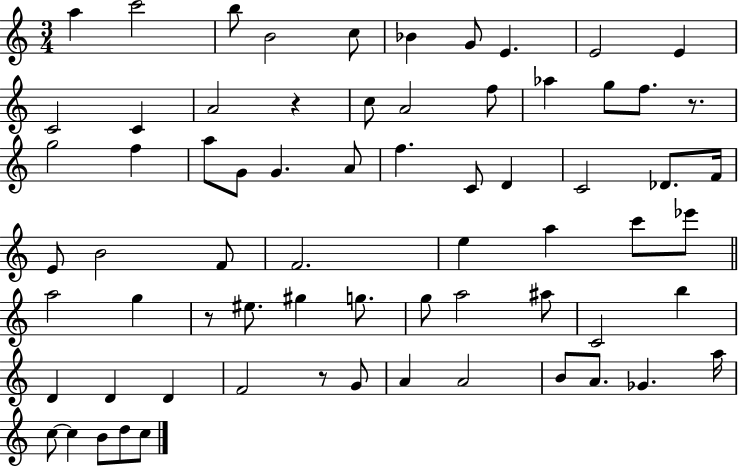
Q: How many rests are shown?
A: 4